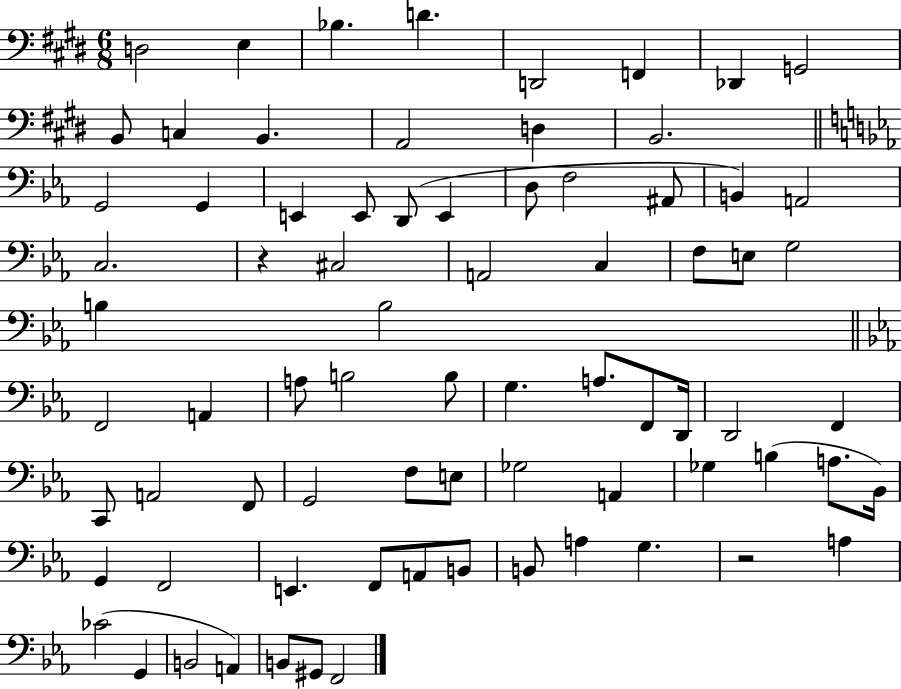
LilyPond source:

{
  \clef bass
  \numericTimeSignature
  \time 6/8
  \key e \major
  d2 e4 | bes4. d'4. | d,2 f,4 | des,4 g,2 | \break b,8 c4 b,4. | a,2 d4 | b,2. | \bar "||" \break \key ees \major g,2 g,4 | e,4 e,8 d,8( e,4 | d8 f2 ais,8 | b,4) a,2 | \break c2. | r4 cis2 | a,2 c4 | f8 e8 g2 | \break b4 b2 | \bar "||" \break \key ees \major f,2 a,4 | a8 b2 b8 | g4. a8. f,8 d,16 | d,2 f,4 | \break c,8 a,2 f,8 | g,2 f8 e8 | ges2 a,4 | ges4 b4( a8. bes,16) | \break g,4 f,2 | e,4. f,8 a,8 b,8 | b,8 a4 g4. | r2 a4 | \break ces'2( g,4 | b,2 a,4) | b,8 gis,8 f,2 | \bar "|."
}